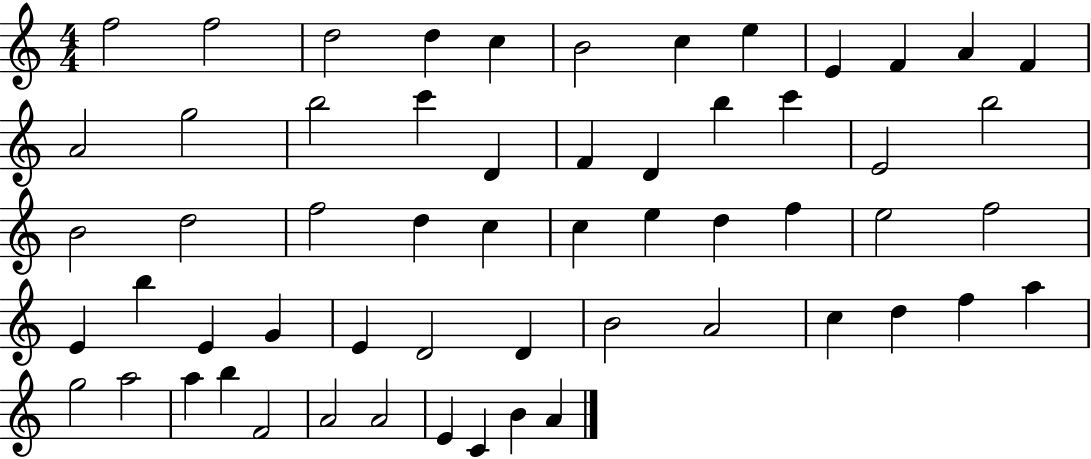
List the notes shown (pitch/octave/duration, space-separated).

F5/h F5/h D5/h D5/q C5/q B4/h C5/q E5/q E4/q F4/q A4/q F4/q A4/h G5/h B5/h C6/q D4/q F4/q D4/q B5/q C6/q E4/h B5/h B4/h D5/h F5/h D5/q C5/q C5/q E5/q D5/q F5/q E5/h F5/h E4/q B5/q E4/q G4/q E4/q D4/h D4/q B4/h A4/h C5/q D5/q F5/q A5/q G5/h A5/h A5/q B5/q F4/h A4/h A4/h E4/q C4/q B4/q A4/q